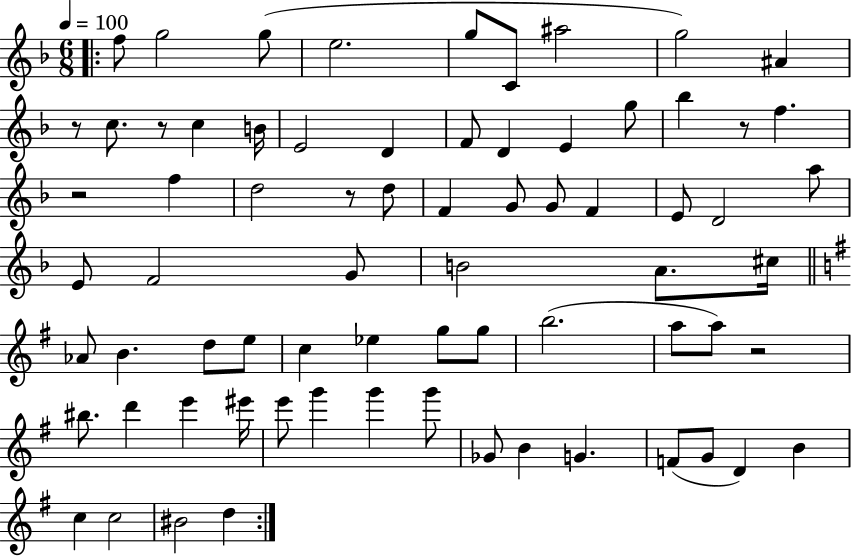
F5/e G5/h G5/e E5/h. G5/e C4/e A#5/h G5/h A#4/q R/e C5/e. R/e C5/q B4/s E4/h D4/q F4/e D4/q E4/q G5/e Bb5/q R/e F5/q. R/h F5/q D5/h R/e D5/e F4/q G4/e G4/e F4/q E4/e D4/h A5/e E4/e F4/h G4/e B4/h A4/e. C#5/s Ab4/e B4/q. D5/e E5/e C5/q Eb5/q G5/e G5/e B5/h. A5/e A5/e R/h B#5/e. D6/q E6/q E#6/s E6/e G6/q G6/q G6/e Gb4/e B4/q G4/q. F4/e G4/e D4/q B4/q C5/q C5/h B#4/h D5/q